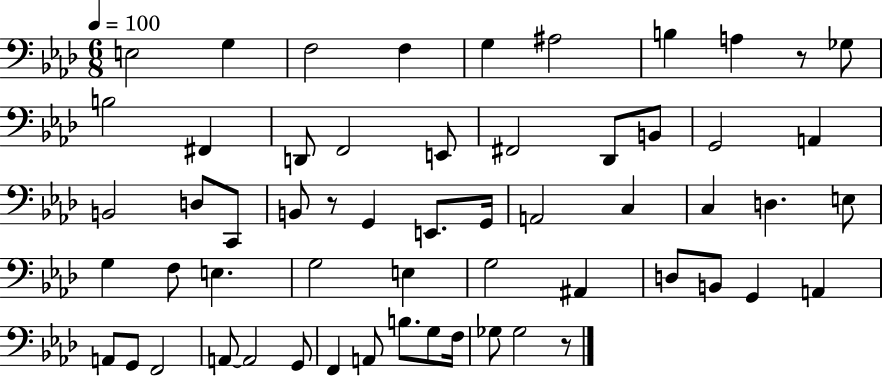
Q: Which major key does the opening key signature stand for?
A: Ab major